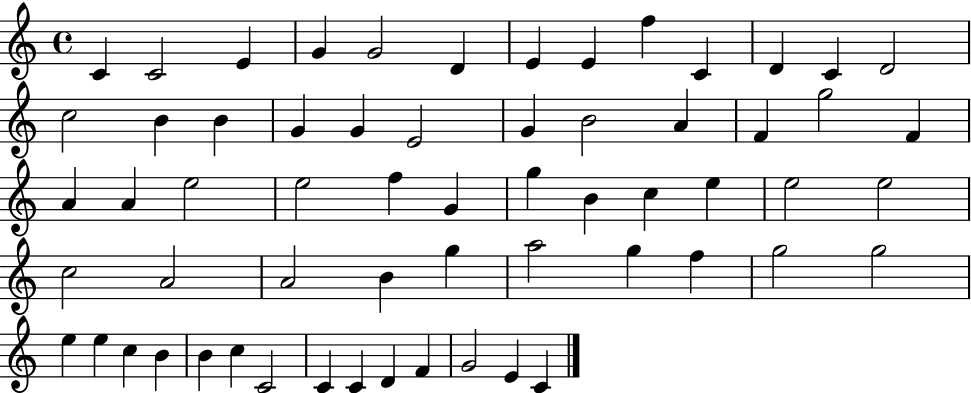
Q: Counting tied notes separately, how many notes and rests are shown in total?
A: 61